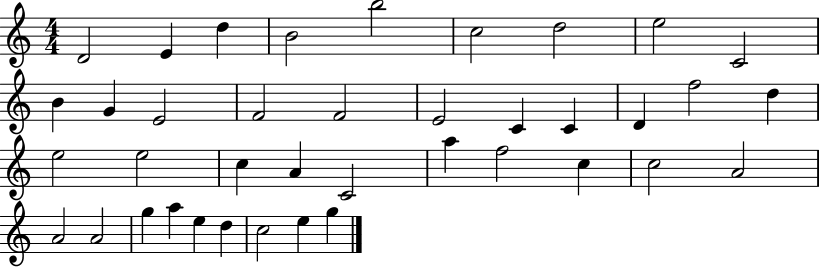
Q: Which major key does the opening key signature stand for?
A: C major